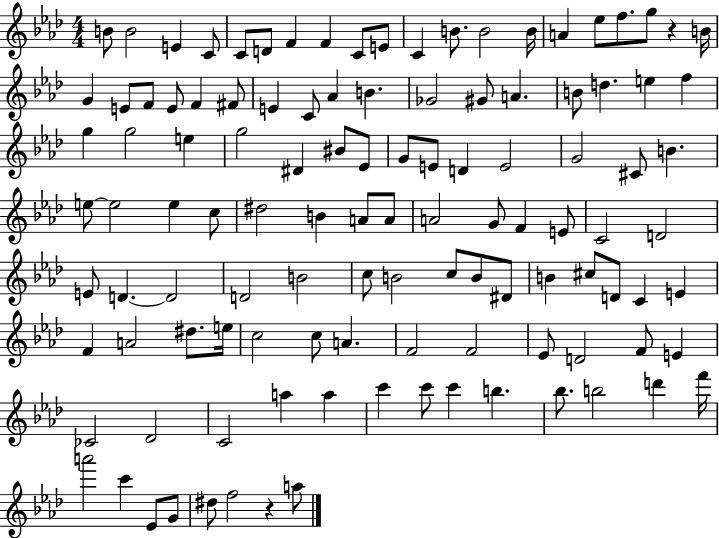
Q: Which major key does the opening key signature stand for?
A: Ab major